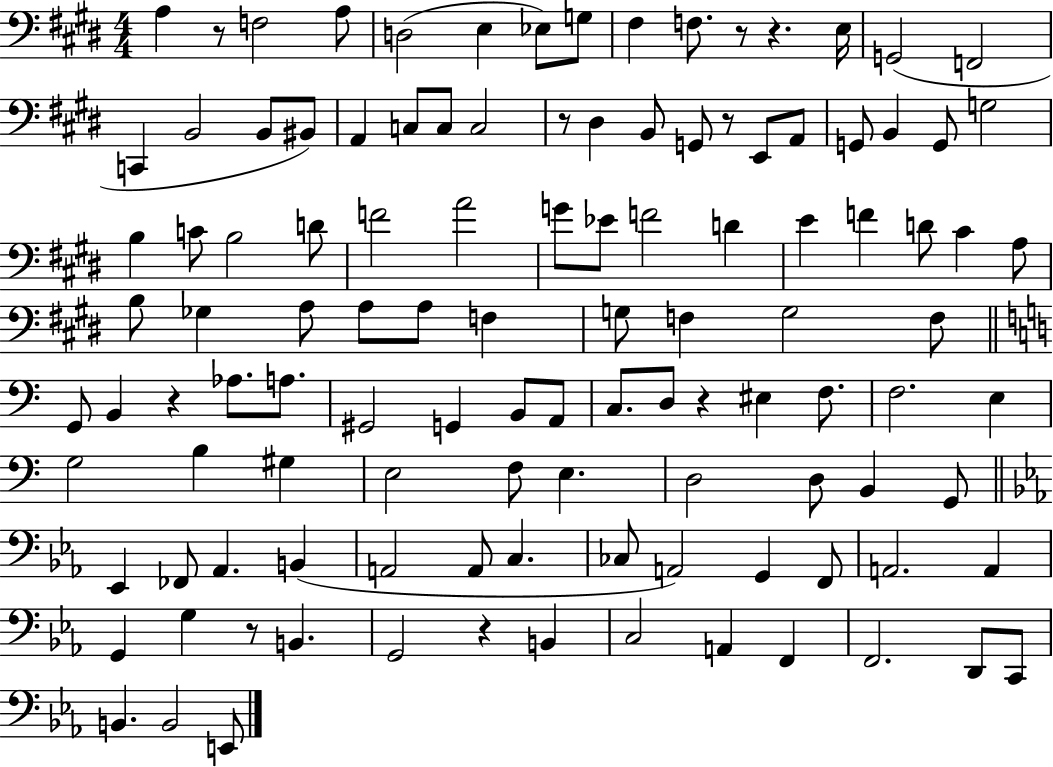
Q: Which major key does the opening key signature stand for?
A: E major